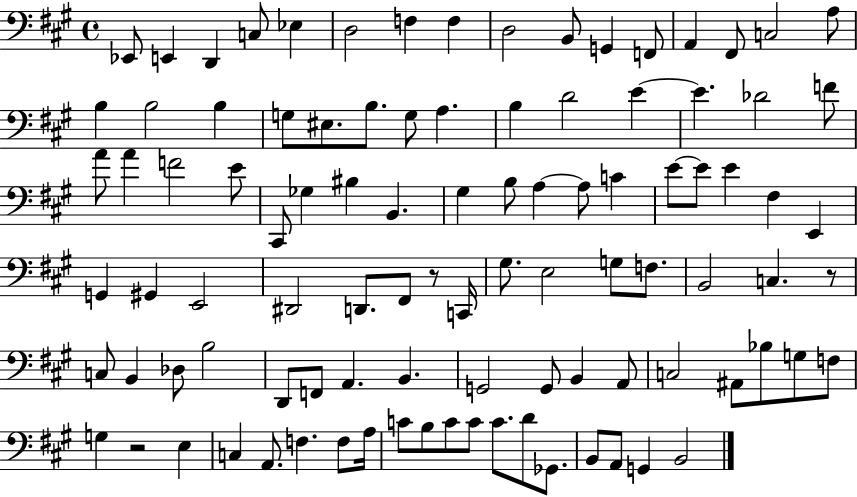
{
  \clef bass
  \time 4/4
  \defaultTimeSignature
  \key a \major
  ees,8 e,4 d,4 c8 ees4 | d2 f4 f4 | d2 b,8 g,4 f,8 | a,4 fis,8 c2 a8 | \break b4 b2 b4 | g8 eis8. b8. g8 a4. | b4 d'2 e'4~ | e'4. des'2 f'8 | \break a'8 a'4 f'2 e'8 | cis,8 ges4 bis4 b,4. | gis4 b8 a4~ a8 c'4 | e'8~ e'8 e'4 fis4 e,4 | \break g,4 gis,4 e,2 | dis,2 d,8. fis,8 r8 c,16 | gis8. e2 g8 f8. | b,2 c4. r8 | \break c8 b,4 des8 b2 | d,8 f,8 a,4. b,4. | g,2 g,8 b,4 a,8 | c2 ais,8 bes8 g8 f8 | \break g4 r2 e4 | c4 a,8. f4. f8 a16 | c'8 b8 c'8 c'8 c'8. d'8 ges,8. | b,8 a,8 g,4 b,2 | \break \bar "|."
}